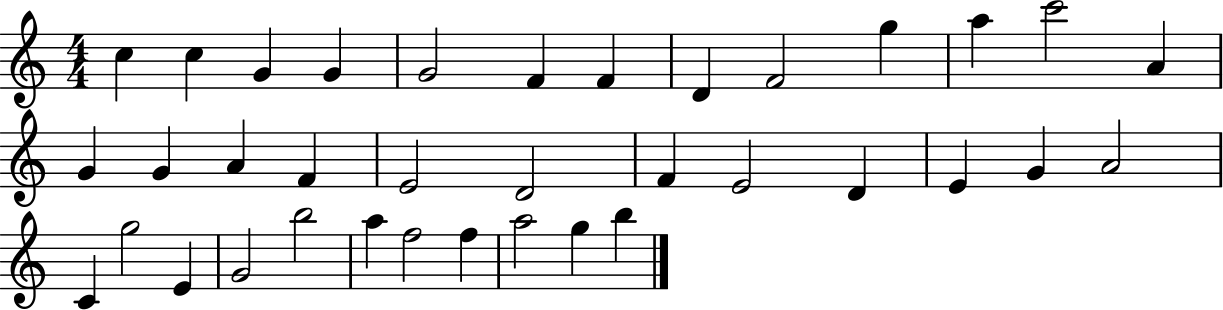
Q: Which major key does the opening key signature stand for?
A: C major